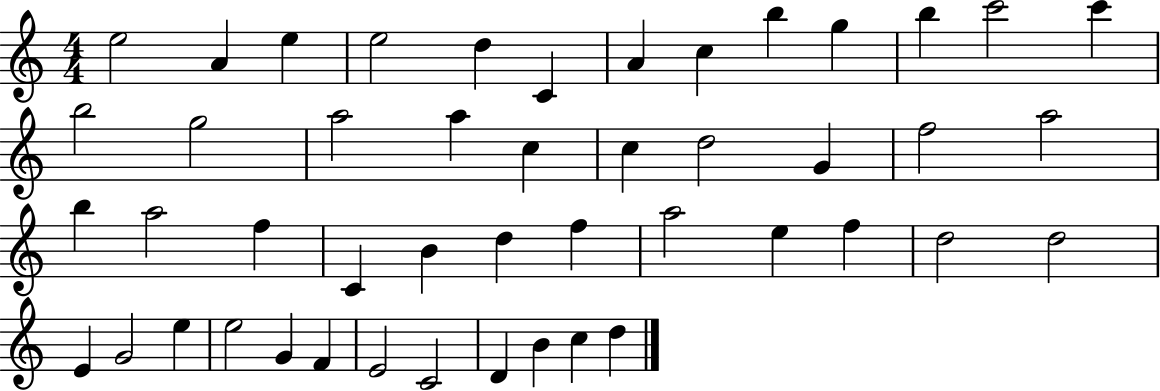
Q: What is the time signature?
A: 4/4